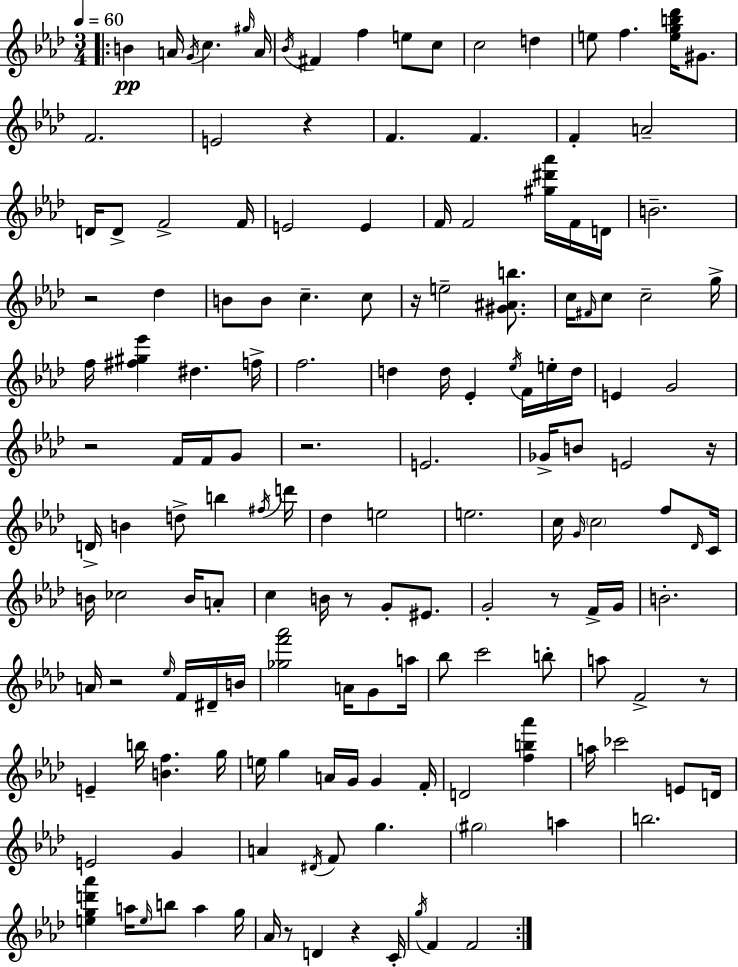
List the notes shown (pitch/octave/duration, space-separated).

B4/q A4/s {G4/s} C5/q. {G#5/s} A4/s {Bb4/s} F#4/q F5/q E5/e C5/e C5/h D5/q E5/e F5/q. [E5,G5,B5,Db6]/s G#4/e. F4/h. E4/h R/q F4/q. F4/q. F4/q A4/h D4/s D4/e F4/h F4/s E4/h E4/q F4/s F4/h [G#5,D#6,Ab6]/s F4/s D4/s B4/h. R/h Db5/q B4/e B4/e C5/q. C5/e R/s E5/h [G#4,A#4,B5]/e. C5/s {F#4/s} C5/e C5/h G5/s F5/s [F#5,G#5,Eb6]/q D#5/q. F5/s F5/h. D5/q D5/s Eb4/q {Eb5/s} F4/s E5/s D5/s E4/q G4/h R/h F4/s F4/s G4/e R/h. E4/h. Gb4/s B4/e E4/h R/s D4/s B4/q D5/e B5/q {F#5/s} D6/s Db5/q E5/h E5/h. C5/s {G4/s} C5/h F5/e {Db4/s} C4/s B4/s Cb5/h B4/s A4/e C5/q B4/s R/e G4/e E#4/e. G4/h R/e F4/s G4/s B4/h. A4/s R/h {Eb5/s} F4/s D#4/s B4/s [Gb5,F6,Ab6]/h A4/s G4/e A5/s Bb5/e C6/h B5/e A5/e F4/h R/e E4/q B5/s [B4,F5]/q. G5/s E5/s G5/q A4/s G4/s G4/q F4/s D4/h [F5,B5,Ab6]/q A5/s Cb6/h E4/e D4/s E4/h G4/q A4/q {D#4/s} F4/e G5/q. G#5/h A5/q B5/h. [E5,G5,D6,Ab6]/q A5/s {E5/s} B5/e A5/q G5/s Ab4/s R/e D4/q R/q C4/s {G5/s} F4/q F4/h